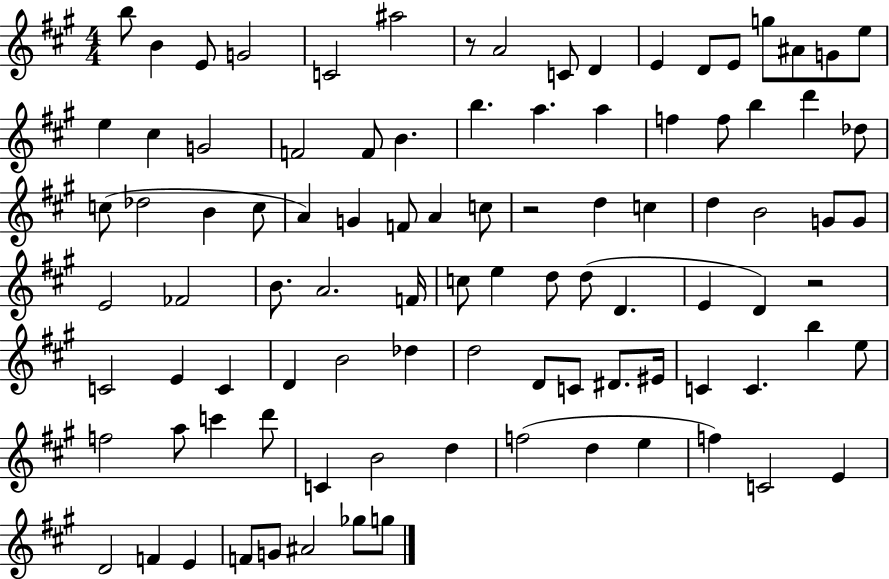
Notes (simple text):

B5/e B4/q E4/e G4/h C4/h A#5/h R/e A4/h C4/e D4/q E4/q D4/e E4/e G5/e A#4/e G4/e E5/e E5/q C#5/q G4/h F4/h F4/e B4/q. B5/q. A5/q. A5/q F5/q F5/e B5/q D6/q Db5/e C5/e Db5/h B4/q C5/e A4/q G4/q F4/e A4/q C5/e R/h D5/q C5/q D5/q B4/h G4/e G4/e E4/h Fb4/h B4/e. A4/h. F4/s C5/e E5/q D5/e D5/e D4/q. E4/q D4/q R/h C4/h E4/q C4/q D4/q B4/h Db5/q D5/h D4/e C4/e D#4/e. E#4/s C4/q C4/q. B5/q E5/e F5/h A5/e C6/q D6/e C4/q B4/h D5/q F5/h D5/q E5/q F5/q C4/h E4/q D4/h F4/q E4/q F4/e G4/e A#4/h Gb5/e G5/e